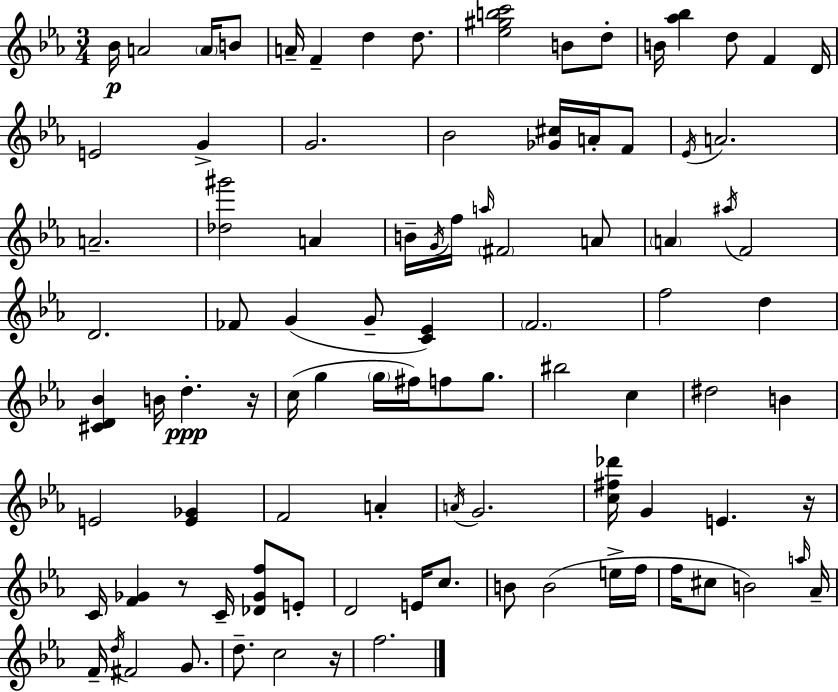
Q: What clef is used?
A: treble